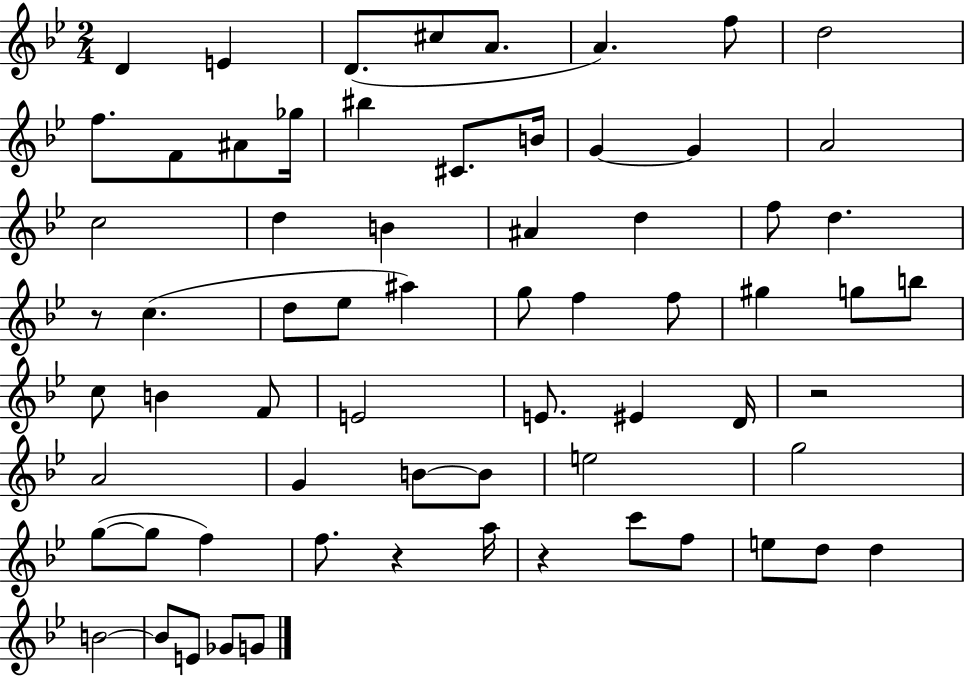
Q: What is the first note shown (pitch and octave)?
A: D4